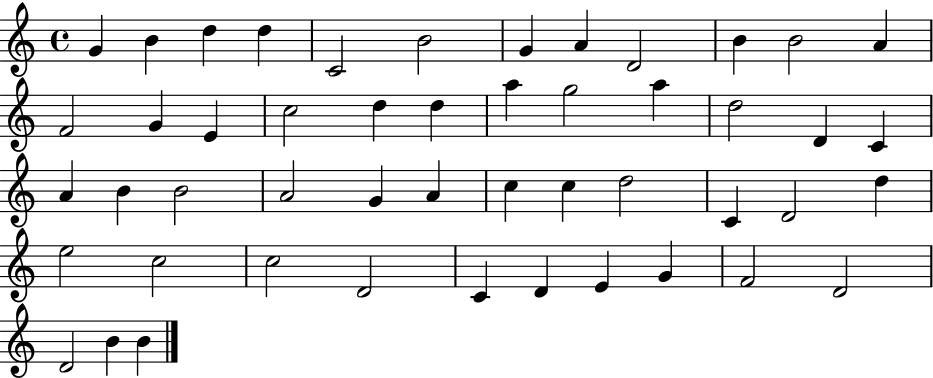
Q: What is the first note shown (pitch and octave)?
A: G4